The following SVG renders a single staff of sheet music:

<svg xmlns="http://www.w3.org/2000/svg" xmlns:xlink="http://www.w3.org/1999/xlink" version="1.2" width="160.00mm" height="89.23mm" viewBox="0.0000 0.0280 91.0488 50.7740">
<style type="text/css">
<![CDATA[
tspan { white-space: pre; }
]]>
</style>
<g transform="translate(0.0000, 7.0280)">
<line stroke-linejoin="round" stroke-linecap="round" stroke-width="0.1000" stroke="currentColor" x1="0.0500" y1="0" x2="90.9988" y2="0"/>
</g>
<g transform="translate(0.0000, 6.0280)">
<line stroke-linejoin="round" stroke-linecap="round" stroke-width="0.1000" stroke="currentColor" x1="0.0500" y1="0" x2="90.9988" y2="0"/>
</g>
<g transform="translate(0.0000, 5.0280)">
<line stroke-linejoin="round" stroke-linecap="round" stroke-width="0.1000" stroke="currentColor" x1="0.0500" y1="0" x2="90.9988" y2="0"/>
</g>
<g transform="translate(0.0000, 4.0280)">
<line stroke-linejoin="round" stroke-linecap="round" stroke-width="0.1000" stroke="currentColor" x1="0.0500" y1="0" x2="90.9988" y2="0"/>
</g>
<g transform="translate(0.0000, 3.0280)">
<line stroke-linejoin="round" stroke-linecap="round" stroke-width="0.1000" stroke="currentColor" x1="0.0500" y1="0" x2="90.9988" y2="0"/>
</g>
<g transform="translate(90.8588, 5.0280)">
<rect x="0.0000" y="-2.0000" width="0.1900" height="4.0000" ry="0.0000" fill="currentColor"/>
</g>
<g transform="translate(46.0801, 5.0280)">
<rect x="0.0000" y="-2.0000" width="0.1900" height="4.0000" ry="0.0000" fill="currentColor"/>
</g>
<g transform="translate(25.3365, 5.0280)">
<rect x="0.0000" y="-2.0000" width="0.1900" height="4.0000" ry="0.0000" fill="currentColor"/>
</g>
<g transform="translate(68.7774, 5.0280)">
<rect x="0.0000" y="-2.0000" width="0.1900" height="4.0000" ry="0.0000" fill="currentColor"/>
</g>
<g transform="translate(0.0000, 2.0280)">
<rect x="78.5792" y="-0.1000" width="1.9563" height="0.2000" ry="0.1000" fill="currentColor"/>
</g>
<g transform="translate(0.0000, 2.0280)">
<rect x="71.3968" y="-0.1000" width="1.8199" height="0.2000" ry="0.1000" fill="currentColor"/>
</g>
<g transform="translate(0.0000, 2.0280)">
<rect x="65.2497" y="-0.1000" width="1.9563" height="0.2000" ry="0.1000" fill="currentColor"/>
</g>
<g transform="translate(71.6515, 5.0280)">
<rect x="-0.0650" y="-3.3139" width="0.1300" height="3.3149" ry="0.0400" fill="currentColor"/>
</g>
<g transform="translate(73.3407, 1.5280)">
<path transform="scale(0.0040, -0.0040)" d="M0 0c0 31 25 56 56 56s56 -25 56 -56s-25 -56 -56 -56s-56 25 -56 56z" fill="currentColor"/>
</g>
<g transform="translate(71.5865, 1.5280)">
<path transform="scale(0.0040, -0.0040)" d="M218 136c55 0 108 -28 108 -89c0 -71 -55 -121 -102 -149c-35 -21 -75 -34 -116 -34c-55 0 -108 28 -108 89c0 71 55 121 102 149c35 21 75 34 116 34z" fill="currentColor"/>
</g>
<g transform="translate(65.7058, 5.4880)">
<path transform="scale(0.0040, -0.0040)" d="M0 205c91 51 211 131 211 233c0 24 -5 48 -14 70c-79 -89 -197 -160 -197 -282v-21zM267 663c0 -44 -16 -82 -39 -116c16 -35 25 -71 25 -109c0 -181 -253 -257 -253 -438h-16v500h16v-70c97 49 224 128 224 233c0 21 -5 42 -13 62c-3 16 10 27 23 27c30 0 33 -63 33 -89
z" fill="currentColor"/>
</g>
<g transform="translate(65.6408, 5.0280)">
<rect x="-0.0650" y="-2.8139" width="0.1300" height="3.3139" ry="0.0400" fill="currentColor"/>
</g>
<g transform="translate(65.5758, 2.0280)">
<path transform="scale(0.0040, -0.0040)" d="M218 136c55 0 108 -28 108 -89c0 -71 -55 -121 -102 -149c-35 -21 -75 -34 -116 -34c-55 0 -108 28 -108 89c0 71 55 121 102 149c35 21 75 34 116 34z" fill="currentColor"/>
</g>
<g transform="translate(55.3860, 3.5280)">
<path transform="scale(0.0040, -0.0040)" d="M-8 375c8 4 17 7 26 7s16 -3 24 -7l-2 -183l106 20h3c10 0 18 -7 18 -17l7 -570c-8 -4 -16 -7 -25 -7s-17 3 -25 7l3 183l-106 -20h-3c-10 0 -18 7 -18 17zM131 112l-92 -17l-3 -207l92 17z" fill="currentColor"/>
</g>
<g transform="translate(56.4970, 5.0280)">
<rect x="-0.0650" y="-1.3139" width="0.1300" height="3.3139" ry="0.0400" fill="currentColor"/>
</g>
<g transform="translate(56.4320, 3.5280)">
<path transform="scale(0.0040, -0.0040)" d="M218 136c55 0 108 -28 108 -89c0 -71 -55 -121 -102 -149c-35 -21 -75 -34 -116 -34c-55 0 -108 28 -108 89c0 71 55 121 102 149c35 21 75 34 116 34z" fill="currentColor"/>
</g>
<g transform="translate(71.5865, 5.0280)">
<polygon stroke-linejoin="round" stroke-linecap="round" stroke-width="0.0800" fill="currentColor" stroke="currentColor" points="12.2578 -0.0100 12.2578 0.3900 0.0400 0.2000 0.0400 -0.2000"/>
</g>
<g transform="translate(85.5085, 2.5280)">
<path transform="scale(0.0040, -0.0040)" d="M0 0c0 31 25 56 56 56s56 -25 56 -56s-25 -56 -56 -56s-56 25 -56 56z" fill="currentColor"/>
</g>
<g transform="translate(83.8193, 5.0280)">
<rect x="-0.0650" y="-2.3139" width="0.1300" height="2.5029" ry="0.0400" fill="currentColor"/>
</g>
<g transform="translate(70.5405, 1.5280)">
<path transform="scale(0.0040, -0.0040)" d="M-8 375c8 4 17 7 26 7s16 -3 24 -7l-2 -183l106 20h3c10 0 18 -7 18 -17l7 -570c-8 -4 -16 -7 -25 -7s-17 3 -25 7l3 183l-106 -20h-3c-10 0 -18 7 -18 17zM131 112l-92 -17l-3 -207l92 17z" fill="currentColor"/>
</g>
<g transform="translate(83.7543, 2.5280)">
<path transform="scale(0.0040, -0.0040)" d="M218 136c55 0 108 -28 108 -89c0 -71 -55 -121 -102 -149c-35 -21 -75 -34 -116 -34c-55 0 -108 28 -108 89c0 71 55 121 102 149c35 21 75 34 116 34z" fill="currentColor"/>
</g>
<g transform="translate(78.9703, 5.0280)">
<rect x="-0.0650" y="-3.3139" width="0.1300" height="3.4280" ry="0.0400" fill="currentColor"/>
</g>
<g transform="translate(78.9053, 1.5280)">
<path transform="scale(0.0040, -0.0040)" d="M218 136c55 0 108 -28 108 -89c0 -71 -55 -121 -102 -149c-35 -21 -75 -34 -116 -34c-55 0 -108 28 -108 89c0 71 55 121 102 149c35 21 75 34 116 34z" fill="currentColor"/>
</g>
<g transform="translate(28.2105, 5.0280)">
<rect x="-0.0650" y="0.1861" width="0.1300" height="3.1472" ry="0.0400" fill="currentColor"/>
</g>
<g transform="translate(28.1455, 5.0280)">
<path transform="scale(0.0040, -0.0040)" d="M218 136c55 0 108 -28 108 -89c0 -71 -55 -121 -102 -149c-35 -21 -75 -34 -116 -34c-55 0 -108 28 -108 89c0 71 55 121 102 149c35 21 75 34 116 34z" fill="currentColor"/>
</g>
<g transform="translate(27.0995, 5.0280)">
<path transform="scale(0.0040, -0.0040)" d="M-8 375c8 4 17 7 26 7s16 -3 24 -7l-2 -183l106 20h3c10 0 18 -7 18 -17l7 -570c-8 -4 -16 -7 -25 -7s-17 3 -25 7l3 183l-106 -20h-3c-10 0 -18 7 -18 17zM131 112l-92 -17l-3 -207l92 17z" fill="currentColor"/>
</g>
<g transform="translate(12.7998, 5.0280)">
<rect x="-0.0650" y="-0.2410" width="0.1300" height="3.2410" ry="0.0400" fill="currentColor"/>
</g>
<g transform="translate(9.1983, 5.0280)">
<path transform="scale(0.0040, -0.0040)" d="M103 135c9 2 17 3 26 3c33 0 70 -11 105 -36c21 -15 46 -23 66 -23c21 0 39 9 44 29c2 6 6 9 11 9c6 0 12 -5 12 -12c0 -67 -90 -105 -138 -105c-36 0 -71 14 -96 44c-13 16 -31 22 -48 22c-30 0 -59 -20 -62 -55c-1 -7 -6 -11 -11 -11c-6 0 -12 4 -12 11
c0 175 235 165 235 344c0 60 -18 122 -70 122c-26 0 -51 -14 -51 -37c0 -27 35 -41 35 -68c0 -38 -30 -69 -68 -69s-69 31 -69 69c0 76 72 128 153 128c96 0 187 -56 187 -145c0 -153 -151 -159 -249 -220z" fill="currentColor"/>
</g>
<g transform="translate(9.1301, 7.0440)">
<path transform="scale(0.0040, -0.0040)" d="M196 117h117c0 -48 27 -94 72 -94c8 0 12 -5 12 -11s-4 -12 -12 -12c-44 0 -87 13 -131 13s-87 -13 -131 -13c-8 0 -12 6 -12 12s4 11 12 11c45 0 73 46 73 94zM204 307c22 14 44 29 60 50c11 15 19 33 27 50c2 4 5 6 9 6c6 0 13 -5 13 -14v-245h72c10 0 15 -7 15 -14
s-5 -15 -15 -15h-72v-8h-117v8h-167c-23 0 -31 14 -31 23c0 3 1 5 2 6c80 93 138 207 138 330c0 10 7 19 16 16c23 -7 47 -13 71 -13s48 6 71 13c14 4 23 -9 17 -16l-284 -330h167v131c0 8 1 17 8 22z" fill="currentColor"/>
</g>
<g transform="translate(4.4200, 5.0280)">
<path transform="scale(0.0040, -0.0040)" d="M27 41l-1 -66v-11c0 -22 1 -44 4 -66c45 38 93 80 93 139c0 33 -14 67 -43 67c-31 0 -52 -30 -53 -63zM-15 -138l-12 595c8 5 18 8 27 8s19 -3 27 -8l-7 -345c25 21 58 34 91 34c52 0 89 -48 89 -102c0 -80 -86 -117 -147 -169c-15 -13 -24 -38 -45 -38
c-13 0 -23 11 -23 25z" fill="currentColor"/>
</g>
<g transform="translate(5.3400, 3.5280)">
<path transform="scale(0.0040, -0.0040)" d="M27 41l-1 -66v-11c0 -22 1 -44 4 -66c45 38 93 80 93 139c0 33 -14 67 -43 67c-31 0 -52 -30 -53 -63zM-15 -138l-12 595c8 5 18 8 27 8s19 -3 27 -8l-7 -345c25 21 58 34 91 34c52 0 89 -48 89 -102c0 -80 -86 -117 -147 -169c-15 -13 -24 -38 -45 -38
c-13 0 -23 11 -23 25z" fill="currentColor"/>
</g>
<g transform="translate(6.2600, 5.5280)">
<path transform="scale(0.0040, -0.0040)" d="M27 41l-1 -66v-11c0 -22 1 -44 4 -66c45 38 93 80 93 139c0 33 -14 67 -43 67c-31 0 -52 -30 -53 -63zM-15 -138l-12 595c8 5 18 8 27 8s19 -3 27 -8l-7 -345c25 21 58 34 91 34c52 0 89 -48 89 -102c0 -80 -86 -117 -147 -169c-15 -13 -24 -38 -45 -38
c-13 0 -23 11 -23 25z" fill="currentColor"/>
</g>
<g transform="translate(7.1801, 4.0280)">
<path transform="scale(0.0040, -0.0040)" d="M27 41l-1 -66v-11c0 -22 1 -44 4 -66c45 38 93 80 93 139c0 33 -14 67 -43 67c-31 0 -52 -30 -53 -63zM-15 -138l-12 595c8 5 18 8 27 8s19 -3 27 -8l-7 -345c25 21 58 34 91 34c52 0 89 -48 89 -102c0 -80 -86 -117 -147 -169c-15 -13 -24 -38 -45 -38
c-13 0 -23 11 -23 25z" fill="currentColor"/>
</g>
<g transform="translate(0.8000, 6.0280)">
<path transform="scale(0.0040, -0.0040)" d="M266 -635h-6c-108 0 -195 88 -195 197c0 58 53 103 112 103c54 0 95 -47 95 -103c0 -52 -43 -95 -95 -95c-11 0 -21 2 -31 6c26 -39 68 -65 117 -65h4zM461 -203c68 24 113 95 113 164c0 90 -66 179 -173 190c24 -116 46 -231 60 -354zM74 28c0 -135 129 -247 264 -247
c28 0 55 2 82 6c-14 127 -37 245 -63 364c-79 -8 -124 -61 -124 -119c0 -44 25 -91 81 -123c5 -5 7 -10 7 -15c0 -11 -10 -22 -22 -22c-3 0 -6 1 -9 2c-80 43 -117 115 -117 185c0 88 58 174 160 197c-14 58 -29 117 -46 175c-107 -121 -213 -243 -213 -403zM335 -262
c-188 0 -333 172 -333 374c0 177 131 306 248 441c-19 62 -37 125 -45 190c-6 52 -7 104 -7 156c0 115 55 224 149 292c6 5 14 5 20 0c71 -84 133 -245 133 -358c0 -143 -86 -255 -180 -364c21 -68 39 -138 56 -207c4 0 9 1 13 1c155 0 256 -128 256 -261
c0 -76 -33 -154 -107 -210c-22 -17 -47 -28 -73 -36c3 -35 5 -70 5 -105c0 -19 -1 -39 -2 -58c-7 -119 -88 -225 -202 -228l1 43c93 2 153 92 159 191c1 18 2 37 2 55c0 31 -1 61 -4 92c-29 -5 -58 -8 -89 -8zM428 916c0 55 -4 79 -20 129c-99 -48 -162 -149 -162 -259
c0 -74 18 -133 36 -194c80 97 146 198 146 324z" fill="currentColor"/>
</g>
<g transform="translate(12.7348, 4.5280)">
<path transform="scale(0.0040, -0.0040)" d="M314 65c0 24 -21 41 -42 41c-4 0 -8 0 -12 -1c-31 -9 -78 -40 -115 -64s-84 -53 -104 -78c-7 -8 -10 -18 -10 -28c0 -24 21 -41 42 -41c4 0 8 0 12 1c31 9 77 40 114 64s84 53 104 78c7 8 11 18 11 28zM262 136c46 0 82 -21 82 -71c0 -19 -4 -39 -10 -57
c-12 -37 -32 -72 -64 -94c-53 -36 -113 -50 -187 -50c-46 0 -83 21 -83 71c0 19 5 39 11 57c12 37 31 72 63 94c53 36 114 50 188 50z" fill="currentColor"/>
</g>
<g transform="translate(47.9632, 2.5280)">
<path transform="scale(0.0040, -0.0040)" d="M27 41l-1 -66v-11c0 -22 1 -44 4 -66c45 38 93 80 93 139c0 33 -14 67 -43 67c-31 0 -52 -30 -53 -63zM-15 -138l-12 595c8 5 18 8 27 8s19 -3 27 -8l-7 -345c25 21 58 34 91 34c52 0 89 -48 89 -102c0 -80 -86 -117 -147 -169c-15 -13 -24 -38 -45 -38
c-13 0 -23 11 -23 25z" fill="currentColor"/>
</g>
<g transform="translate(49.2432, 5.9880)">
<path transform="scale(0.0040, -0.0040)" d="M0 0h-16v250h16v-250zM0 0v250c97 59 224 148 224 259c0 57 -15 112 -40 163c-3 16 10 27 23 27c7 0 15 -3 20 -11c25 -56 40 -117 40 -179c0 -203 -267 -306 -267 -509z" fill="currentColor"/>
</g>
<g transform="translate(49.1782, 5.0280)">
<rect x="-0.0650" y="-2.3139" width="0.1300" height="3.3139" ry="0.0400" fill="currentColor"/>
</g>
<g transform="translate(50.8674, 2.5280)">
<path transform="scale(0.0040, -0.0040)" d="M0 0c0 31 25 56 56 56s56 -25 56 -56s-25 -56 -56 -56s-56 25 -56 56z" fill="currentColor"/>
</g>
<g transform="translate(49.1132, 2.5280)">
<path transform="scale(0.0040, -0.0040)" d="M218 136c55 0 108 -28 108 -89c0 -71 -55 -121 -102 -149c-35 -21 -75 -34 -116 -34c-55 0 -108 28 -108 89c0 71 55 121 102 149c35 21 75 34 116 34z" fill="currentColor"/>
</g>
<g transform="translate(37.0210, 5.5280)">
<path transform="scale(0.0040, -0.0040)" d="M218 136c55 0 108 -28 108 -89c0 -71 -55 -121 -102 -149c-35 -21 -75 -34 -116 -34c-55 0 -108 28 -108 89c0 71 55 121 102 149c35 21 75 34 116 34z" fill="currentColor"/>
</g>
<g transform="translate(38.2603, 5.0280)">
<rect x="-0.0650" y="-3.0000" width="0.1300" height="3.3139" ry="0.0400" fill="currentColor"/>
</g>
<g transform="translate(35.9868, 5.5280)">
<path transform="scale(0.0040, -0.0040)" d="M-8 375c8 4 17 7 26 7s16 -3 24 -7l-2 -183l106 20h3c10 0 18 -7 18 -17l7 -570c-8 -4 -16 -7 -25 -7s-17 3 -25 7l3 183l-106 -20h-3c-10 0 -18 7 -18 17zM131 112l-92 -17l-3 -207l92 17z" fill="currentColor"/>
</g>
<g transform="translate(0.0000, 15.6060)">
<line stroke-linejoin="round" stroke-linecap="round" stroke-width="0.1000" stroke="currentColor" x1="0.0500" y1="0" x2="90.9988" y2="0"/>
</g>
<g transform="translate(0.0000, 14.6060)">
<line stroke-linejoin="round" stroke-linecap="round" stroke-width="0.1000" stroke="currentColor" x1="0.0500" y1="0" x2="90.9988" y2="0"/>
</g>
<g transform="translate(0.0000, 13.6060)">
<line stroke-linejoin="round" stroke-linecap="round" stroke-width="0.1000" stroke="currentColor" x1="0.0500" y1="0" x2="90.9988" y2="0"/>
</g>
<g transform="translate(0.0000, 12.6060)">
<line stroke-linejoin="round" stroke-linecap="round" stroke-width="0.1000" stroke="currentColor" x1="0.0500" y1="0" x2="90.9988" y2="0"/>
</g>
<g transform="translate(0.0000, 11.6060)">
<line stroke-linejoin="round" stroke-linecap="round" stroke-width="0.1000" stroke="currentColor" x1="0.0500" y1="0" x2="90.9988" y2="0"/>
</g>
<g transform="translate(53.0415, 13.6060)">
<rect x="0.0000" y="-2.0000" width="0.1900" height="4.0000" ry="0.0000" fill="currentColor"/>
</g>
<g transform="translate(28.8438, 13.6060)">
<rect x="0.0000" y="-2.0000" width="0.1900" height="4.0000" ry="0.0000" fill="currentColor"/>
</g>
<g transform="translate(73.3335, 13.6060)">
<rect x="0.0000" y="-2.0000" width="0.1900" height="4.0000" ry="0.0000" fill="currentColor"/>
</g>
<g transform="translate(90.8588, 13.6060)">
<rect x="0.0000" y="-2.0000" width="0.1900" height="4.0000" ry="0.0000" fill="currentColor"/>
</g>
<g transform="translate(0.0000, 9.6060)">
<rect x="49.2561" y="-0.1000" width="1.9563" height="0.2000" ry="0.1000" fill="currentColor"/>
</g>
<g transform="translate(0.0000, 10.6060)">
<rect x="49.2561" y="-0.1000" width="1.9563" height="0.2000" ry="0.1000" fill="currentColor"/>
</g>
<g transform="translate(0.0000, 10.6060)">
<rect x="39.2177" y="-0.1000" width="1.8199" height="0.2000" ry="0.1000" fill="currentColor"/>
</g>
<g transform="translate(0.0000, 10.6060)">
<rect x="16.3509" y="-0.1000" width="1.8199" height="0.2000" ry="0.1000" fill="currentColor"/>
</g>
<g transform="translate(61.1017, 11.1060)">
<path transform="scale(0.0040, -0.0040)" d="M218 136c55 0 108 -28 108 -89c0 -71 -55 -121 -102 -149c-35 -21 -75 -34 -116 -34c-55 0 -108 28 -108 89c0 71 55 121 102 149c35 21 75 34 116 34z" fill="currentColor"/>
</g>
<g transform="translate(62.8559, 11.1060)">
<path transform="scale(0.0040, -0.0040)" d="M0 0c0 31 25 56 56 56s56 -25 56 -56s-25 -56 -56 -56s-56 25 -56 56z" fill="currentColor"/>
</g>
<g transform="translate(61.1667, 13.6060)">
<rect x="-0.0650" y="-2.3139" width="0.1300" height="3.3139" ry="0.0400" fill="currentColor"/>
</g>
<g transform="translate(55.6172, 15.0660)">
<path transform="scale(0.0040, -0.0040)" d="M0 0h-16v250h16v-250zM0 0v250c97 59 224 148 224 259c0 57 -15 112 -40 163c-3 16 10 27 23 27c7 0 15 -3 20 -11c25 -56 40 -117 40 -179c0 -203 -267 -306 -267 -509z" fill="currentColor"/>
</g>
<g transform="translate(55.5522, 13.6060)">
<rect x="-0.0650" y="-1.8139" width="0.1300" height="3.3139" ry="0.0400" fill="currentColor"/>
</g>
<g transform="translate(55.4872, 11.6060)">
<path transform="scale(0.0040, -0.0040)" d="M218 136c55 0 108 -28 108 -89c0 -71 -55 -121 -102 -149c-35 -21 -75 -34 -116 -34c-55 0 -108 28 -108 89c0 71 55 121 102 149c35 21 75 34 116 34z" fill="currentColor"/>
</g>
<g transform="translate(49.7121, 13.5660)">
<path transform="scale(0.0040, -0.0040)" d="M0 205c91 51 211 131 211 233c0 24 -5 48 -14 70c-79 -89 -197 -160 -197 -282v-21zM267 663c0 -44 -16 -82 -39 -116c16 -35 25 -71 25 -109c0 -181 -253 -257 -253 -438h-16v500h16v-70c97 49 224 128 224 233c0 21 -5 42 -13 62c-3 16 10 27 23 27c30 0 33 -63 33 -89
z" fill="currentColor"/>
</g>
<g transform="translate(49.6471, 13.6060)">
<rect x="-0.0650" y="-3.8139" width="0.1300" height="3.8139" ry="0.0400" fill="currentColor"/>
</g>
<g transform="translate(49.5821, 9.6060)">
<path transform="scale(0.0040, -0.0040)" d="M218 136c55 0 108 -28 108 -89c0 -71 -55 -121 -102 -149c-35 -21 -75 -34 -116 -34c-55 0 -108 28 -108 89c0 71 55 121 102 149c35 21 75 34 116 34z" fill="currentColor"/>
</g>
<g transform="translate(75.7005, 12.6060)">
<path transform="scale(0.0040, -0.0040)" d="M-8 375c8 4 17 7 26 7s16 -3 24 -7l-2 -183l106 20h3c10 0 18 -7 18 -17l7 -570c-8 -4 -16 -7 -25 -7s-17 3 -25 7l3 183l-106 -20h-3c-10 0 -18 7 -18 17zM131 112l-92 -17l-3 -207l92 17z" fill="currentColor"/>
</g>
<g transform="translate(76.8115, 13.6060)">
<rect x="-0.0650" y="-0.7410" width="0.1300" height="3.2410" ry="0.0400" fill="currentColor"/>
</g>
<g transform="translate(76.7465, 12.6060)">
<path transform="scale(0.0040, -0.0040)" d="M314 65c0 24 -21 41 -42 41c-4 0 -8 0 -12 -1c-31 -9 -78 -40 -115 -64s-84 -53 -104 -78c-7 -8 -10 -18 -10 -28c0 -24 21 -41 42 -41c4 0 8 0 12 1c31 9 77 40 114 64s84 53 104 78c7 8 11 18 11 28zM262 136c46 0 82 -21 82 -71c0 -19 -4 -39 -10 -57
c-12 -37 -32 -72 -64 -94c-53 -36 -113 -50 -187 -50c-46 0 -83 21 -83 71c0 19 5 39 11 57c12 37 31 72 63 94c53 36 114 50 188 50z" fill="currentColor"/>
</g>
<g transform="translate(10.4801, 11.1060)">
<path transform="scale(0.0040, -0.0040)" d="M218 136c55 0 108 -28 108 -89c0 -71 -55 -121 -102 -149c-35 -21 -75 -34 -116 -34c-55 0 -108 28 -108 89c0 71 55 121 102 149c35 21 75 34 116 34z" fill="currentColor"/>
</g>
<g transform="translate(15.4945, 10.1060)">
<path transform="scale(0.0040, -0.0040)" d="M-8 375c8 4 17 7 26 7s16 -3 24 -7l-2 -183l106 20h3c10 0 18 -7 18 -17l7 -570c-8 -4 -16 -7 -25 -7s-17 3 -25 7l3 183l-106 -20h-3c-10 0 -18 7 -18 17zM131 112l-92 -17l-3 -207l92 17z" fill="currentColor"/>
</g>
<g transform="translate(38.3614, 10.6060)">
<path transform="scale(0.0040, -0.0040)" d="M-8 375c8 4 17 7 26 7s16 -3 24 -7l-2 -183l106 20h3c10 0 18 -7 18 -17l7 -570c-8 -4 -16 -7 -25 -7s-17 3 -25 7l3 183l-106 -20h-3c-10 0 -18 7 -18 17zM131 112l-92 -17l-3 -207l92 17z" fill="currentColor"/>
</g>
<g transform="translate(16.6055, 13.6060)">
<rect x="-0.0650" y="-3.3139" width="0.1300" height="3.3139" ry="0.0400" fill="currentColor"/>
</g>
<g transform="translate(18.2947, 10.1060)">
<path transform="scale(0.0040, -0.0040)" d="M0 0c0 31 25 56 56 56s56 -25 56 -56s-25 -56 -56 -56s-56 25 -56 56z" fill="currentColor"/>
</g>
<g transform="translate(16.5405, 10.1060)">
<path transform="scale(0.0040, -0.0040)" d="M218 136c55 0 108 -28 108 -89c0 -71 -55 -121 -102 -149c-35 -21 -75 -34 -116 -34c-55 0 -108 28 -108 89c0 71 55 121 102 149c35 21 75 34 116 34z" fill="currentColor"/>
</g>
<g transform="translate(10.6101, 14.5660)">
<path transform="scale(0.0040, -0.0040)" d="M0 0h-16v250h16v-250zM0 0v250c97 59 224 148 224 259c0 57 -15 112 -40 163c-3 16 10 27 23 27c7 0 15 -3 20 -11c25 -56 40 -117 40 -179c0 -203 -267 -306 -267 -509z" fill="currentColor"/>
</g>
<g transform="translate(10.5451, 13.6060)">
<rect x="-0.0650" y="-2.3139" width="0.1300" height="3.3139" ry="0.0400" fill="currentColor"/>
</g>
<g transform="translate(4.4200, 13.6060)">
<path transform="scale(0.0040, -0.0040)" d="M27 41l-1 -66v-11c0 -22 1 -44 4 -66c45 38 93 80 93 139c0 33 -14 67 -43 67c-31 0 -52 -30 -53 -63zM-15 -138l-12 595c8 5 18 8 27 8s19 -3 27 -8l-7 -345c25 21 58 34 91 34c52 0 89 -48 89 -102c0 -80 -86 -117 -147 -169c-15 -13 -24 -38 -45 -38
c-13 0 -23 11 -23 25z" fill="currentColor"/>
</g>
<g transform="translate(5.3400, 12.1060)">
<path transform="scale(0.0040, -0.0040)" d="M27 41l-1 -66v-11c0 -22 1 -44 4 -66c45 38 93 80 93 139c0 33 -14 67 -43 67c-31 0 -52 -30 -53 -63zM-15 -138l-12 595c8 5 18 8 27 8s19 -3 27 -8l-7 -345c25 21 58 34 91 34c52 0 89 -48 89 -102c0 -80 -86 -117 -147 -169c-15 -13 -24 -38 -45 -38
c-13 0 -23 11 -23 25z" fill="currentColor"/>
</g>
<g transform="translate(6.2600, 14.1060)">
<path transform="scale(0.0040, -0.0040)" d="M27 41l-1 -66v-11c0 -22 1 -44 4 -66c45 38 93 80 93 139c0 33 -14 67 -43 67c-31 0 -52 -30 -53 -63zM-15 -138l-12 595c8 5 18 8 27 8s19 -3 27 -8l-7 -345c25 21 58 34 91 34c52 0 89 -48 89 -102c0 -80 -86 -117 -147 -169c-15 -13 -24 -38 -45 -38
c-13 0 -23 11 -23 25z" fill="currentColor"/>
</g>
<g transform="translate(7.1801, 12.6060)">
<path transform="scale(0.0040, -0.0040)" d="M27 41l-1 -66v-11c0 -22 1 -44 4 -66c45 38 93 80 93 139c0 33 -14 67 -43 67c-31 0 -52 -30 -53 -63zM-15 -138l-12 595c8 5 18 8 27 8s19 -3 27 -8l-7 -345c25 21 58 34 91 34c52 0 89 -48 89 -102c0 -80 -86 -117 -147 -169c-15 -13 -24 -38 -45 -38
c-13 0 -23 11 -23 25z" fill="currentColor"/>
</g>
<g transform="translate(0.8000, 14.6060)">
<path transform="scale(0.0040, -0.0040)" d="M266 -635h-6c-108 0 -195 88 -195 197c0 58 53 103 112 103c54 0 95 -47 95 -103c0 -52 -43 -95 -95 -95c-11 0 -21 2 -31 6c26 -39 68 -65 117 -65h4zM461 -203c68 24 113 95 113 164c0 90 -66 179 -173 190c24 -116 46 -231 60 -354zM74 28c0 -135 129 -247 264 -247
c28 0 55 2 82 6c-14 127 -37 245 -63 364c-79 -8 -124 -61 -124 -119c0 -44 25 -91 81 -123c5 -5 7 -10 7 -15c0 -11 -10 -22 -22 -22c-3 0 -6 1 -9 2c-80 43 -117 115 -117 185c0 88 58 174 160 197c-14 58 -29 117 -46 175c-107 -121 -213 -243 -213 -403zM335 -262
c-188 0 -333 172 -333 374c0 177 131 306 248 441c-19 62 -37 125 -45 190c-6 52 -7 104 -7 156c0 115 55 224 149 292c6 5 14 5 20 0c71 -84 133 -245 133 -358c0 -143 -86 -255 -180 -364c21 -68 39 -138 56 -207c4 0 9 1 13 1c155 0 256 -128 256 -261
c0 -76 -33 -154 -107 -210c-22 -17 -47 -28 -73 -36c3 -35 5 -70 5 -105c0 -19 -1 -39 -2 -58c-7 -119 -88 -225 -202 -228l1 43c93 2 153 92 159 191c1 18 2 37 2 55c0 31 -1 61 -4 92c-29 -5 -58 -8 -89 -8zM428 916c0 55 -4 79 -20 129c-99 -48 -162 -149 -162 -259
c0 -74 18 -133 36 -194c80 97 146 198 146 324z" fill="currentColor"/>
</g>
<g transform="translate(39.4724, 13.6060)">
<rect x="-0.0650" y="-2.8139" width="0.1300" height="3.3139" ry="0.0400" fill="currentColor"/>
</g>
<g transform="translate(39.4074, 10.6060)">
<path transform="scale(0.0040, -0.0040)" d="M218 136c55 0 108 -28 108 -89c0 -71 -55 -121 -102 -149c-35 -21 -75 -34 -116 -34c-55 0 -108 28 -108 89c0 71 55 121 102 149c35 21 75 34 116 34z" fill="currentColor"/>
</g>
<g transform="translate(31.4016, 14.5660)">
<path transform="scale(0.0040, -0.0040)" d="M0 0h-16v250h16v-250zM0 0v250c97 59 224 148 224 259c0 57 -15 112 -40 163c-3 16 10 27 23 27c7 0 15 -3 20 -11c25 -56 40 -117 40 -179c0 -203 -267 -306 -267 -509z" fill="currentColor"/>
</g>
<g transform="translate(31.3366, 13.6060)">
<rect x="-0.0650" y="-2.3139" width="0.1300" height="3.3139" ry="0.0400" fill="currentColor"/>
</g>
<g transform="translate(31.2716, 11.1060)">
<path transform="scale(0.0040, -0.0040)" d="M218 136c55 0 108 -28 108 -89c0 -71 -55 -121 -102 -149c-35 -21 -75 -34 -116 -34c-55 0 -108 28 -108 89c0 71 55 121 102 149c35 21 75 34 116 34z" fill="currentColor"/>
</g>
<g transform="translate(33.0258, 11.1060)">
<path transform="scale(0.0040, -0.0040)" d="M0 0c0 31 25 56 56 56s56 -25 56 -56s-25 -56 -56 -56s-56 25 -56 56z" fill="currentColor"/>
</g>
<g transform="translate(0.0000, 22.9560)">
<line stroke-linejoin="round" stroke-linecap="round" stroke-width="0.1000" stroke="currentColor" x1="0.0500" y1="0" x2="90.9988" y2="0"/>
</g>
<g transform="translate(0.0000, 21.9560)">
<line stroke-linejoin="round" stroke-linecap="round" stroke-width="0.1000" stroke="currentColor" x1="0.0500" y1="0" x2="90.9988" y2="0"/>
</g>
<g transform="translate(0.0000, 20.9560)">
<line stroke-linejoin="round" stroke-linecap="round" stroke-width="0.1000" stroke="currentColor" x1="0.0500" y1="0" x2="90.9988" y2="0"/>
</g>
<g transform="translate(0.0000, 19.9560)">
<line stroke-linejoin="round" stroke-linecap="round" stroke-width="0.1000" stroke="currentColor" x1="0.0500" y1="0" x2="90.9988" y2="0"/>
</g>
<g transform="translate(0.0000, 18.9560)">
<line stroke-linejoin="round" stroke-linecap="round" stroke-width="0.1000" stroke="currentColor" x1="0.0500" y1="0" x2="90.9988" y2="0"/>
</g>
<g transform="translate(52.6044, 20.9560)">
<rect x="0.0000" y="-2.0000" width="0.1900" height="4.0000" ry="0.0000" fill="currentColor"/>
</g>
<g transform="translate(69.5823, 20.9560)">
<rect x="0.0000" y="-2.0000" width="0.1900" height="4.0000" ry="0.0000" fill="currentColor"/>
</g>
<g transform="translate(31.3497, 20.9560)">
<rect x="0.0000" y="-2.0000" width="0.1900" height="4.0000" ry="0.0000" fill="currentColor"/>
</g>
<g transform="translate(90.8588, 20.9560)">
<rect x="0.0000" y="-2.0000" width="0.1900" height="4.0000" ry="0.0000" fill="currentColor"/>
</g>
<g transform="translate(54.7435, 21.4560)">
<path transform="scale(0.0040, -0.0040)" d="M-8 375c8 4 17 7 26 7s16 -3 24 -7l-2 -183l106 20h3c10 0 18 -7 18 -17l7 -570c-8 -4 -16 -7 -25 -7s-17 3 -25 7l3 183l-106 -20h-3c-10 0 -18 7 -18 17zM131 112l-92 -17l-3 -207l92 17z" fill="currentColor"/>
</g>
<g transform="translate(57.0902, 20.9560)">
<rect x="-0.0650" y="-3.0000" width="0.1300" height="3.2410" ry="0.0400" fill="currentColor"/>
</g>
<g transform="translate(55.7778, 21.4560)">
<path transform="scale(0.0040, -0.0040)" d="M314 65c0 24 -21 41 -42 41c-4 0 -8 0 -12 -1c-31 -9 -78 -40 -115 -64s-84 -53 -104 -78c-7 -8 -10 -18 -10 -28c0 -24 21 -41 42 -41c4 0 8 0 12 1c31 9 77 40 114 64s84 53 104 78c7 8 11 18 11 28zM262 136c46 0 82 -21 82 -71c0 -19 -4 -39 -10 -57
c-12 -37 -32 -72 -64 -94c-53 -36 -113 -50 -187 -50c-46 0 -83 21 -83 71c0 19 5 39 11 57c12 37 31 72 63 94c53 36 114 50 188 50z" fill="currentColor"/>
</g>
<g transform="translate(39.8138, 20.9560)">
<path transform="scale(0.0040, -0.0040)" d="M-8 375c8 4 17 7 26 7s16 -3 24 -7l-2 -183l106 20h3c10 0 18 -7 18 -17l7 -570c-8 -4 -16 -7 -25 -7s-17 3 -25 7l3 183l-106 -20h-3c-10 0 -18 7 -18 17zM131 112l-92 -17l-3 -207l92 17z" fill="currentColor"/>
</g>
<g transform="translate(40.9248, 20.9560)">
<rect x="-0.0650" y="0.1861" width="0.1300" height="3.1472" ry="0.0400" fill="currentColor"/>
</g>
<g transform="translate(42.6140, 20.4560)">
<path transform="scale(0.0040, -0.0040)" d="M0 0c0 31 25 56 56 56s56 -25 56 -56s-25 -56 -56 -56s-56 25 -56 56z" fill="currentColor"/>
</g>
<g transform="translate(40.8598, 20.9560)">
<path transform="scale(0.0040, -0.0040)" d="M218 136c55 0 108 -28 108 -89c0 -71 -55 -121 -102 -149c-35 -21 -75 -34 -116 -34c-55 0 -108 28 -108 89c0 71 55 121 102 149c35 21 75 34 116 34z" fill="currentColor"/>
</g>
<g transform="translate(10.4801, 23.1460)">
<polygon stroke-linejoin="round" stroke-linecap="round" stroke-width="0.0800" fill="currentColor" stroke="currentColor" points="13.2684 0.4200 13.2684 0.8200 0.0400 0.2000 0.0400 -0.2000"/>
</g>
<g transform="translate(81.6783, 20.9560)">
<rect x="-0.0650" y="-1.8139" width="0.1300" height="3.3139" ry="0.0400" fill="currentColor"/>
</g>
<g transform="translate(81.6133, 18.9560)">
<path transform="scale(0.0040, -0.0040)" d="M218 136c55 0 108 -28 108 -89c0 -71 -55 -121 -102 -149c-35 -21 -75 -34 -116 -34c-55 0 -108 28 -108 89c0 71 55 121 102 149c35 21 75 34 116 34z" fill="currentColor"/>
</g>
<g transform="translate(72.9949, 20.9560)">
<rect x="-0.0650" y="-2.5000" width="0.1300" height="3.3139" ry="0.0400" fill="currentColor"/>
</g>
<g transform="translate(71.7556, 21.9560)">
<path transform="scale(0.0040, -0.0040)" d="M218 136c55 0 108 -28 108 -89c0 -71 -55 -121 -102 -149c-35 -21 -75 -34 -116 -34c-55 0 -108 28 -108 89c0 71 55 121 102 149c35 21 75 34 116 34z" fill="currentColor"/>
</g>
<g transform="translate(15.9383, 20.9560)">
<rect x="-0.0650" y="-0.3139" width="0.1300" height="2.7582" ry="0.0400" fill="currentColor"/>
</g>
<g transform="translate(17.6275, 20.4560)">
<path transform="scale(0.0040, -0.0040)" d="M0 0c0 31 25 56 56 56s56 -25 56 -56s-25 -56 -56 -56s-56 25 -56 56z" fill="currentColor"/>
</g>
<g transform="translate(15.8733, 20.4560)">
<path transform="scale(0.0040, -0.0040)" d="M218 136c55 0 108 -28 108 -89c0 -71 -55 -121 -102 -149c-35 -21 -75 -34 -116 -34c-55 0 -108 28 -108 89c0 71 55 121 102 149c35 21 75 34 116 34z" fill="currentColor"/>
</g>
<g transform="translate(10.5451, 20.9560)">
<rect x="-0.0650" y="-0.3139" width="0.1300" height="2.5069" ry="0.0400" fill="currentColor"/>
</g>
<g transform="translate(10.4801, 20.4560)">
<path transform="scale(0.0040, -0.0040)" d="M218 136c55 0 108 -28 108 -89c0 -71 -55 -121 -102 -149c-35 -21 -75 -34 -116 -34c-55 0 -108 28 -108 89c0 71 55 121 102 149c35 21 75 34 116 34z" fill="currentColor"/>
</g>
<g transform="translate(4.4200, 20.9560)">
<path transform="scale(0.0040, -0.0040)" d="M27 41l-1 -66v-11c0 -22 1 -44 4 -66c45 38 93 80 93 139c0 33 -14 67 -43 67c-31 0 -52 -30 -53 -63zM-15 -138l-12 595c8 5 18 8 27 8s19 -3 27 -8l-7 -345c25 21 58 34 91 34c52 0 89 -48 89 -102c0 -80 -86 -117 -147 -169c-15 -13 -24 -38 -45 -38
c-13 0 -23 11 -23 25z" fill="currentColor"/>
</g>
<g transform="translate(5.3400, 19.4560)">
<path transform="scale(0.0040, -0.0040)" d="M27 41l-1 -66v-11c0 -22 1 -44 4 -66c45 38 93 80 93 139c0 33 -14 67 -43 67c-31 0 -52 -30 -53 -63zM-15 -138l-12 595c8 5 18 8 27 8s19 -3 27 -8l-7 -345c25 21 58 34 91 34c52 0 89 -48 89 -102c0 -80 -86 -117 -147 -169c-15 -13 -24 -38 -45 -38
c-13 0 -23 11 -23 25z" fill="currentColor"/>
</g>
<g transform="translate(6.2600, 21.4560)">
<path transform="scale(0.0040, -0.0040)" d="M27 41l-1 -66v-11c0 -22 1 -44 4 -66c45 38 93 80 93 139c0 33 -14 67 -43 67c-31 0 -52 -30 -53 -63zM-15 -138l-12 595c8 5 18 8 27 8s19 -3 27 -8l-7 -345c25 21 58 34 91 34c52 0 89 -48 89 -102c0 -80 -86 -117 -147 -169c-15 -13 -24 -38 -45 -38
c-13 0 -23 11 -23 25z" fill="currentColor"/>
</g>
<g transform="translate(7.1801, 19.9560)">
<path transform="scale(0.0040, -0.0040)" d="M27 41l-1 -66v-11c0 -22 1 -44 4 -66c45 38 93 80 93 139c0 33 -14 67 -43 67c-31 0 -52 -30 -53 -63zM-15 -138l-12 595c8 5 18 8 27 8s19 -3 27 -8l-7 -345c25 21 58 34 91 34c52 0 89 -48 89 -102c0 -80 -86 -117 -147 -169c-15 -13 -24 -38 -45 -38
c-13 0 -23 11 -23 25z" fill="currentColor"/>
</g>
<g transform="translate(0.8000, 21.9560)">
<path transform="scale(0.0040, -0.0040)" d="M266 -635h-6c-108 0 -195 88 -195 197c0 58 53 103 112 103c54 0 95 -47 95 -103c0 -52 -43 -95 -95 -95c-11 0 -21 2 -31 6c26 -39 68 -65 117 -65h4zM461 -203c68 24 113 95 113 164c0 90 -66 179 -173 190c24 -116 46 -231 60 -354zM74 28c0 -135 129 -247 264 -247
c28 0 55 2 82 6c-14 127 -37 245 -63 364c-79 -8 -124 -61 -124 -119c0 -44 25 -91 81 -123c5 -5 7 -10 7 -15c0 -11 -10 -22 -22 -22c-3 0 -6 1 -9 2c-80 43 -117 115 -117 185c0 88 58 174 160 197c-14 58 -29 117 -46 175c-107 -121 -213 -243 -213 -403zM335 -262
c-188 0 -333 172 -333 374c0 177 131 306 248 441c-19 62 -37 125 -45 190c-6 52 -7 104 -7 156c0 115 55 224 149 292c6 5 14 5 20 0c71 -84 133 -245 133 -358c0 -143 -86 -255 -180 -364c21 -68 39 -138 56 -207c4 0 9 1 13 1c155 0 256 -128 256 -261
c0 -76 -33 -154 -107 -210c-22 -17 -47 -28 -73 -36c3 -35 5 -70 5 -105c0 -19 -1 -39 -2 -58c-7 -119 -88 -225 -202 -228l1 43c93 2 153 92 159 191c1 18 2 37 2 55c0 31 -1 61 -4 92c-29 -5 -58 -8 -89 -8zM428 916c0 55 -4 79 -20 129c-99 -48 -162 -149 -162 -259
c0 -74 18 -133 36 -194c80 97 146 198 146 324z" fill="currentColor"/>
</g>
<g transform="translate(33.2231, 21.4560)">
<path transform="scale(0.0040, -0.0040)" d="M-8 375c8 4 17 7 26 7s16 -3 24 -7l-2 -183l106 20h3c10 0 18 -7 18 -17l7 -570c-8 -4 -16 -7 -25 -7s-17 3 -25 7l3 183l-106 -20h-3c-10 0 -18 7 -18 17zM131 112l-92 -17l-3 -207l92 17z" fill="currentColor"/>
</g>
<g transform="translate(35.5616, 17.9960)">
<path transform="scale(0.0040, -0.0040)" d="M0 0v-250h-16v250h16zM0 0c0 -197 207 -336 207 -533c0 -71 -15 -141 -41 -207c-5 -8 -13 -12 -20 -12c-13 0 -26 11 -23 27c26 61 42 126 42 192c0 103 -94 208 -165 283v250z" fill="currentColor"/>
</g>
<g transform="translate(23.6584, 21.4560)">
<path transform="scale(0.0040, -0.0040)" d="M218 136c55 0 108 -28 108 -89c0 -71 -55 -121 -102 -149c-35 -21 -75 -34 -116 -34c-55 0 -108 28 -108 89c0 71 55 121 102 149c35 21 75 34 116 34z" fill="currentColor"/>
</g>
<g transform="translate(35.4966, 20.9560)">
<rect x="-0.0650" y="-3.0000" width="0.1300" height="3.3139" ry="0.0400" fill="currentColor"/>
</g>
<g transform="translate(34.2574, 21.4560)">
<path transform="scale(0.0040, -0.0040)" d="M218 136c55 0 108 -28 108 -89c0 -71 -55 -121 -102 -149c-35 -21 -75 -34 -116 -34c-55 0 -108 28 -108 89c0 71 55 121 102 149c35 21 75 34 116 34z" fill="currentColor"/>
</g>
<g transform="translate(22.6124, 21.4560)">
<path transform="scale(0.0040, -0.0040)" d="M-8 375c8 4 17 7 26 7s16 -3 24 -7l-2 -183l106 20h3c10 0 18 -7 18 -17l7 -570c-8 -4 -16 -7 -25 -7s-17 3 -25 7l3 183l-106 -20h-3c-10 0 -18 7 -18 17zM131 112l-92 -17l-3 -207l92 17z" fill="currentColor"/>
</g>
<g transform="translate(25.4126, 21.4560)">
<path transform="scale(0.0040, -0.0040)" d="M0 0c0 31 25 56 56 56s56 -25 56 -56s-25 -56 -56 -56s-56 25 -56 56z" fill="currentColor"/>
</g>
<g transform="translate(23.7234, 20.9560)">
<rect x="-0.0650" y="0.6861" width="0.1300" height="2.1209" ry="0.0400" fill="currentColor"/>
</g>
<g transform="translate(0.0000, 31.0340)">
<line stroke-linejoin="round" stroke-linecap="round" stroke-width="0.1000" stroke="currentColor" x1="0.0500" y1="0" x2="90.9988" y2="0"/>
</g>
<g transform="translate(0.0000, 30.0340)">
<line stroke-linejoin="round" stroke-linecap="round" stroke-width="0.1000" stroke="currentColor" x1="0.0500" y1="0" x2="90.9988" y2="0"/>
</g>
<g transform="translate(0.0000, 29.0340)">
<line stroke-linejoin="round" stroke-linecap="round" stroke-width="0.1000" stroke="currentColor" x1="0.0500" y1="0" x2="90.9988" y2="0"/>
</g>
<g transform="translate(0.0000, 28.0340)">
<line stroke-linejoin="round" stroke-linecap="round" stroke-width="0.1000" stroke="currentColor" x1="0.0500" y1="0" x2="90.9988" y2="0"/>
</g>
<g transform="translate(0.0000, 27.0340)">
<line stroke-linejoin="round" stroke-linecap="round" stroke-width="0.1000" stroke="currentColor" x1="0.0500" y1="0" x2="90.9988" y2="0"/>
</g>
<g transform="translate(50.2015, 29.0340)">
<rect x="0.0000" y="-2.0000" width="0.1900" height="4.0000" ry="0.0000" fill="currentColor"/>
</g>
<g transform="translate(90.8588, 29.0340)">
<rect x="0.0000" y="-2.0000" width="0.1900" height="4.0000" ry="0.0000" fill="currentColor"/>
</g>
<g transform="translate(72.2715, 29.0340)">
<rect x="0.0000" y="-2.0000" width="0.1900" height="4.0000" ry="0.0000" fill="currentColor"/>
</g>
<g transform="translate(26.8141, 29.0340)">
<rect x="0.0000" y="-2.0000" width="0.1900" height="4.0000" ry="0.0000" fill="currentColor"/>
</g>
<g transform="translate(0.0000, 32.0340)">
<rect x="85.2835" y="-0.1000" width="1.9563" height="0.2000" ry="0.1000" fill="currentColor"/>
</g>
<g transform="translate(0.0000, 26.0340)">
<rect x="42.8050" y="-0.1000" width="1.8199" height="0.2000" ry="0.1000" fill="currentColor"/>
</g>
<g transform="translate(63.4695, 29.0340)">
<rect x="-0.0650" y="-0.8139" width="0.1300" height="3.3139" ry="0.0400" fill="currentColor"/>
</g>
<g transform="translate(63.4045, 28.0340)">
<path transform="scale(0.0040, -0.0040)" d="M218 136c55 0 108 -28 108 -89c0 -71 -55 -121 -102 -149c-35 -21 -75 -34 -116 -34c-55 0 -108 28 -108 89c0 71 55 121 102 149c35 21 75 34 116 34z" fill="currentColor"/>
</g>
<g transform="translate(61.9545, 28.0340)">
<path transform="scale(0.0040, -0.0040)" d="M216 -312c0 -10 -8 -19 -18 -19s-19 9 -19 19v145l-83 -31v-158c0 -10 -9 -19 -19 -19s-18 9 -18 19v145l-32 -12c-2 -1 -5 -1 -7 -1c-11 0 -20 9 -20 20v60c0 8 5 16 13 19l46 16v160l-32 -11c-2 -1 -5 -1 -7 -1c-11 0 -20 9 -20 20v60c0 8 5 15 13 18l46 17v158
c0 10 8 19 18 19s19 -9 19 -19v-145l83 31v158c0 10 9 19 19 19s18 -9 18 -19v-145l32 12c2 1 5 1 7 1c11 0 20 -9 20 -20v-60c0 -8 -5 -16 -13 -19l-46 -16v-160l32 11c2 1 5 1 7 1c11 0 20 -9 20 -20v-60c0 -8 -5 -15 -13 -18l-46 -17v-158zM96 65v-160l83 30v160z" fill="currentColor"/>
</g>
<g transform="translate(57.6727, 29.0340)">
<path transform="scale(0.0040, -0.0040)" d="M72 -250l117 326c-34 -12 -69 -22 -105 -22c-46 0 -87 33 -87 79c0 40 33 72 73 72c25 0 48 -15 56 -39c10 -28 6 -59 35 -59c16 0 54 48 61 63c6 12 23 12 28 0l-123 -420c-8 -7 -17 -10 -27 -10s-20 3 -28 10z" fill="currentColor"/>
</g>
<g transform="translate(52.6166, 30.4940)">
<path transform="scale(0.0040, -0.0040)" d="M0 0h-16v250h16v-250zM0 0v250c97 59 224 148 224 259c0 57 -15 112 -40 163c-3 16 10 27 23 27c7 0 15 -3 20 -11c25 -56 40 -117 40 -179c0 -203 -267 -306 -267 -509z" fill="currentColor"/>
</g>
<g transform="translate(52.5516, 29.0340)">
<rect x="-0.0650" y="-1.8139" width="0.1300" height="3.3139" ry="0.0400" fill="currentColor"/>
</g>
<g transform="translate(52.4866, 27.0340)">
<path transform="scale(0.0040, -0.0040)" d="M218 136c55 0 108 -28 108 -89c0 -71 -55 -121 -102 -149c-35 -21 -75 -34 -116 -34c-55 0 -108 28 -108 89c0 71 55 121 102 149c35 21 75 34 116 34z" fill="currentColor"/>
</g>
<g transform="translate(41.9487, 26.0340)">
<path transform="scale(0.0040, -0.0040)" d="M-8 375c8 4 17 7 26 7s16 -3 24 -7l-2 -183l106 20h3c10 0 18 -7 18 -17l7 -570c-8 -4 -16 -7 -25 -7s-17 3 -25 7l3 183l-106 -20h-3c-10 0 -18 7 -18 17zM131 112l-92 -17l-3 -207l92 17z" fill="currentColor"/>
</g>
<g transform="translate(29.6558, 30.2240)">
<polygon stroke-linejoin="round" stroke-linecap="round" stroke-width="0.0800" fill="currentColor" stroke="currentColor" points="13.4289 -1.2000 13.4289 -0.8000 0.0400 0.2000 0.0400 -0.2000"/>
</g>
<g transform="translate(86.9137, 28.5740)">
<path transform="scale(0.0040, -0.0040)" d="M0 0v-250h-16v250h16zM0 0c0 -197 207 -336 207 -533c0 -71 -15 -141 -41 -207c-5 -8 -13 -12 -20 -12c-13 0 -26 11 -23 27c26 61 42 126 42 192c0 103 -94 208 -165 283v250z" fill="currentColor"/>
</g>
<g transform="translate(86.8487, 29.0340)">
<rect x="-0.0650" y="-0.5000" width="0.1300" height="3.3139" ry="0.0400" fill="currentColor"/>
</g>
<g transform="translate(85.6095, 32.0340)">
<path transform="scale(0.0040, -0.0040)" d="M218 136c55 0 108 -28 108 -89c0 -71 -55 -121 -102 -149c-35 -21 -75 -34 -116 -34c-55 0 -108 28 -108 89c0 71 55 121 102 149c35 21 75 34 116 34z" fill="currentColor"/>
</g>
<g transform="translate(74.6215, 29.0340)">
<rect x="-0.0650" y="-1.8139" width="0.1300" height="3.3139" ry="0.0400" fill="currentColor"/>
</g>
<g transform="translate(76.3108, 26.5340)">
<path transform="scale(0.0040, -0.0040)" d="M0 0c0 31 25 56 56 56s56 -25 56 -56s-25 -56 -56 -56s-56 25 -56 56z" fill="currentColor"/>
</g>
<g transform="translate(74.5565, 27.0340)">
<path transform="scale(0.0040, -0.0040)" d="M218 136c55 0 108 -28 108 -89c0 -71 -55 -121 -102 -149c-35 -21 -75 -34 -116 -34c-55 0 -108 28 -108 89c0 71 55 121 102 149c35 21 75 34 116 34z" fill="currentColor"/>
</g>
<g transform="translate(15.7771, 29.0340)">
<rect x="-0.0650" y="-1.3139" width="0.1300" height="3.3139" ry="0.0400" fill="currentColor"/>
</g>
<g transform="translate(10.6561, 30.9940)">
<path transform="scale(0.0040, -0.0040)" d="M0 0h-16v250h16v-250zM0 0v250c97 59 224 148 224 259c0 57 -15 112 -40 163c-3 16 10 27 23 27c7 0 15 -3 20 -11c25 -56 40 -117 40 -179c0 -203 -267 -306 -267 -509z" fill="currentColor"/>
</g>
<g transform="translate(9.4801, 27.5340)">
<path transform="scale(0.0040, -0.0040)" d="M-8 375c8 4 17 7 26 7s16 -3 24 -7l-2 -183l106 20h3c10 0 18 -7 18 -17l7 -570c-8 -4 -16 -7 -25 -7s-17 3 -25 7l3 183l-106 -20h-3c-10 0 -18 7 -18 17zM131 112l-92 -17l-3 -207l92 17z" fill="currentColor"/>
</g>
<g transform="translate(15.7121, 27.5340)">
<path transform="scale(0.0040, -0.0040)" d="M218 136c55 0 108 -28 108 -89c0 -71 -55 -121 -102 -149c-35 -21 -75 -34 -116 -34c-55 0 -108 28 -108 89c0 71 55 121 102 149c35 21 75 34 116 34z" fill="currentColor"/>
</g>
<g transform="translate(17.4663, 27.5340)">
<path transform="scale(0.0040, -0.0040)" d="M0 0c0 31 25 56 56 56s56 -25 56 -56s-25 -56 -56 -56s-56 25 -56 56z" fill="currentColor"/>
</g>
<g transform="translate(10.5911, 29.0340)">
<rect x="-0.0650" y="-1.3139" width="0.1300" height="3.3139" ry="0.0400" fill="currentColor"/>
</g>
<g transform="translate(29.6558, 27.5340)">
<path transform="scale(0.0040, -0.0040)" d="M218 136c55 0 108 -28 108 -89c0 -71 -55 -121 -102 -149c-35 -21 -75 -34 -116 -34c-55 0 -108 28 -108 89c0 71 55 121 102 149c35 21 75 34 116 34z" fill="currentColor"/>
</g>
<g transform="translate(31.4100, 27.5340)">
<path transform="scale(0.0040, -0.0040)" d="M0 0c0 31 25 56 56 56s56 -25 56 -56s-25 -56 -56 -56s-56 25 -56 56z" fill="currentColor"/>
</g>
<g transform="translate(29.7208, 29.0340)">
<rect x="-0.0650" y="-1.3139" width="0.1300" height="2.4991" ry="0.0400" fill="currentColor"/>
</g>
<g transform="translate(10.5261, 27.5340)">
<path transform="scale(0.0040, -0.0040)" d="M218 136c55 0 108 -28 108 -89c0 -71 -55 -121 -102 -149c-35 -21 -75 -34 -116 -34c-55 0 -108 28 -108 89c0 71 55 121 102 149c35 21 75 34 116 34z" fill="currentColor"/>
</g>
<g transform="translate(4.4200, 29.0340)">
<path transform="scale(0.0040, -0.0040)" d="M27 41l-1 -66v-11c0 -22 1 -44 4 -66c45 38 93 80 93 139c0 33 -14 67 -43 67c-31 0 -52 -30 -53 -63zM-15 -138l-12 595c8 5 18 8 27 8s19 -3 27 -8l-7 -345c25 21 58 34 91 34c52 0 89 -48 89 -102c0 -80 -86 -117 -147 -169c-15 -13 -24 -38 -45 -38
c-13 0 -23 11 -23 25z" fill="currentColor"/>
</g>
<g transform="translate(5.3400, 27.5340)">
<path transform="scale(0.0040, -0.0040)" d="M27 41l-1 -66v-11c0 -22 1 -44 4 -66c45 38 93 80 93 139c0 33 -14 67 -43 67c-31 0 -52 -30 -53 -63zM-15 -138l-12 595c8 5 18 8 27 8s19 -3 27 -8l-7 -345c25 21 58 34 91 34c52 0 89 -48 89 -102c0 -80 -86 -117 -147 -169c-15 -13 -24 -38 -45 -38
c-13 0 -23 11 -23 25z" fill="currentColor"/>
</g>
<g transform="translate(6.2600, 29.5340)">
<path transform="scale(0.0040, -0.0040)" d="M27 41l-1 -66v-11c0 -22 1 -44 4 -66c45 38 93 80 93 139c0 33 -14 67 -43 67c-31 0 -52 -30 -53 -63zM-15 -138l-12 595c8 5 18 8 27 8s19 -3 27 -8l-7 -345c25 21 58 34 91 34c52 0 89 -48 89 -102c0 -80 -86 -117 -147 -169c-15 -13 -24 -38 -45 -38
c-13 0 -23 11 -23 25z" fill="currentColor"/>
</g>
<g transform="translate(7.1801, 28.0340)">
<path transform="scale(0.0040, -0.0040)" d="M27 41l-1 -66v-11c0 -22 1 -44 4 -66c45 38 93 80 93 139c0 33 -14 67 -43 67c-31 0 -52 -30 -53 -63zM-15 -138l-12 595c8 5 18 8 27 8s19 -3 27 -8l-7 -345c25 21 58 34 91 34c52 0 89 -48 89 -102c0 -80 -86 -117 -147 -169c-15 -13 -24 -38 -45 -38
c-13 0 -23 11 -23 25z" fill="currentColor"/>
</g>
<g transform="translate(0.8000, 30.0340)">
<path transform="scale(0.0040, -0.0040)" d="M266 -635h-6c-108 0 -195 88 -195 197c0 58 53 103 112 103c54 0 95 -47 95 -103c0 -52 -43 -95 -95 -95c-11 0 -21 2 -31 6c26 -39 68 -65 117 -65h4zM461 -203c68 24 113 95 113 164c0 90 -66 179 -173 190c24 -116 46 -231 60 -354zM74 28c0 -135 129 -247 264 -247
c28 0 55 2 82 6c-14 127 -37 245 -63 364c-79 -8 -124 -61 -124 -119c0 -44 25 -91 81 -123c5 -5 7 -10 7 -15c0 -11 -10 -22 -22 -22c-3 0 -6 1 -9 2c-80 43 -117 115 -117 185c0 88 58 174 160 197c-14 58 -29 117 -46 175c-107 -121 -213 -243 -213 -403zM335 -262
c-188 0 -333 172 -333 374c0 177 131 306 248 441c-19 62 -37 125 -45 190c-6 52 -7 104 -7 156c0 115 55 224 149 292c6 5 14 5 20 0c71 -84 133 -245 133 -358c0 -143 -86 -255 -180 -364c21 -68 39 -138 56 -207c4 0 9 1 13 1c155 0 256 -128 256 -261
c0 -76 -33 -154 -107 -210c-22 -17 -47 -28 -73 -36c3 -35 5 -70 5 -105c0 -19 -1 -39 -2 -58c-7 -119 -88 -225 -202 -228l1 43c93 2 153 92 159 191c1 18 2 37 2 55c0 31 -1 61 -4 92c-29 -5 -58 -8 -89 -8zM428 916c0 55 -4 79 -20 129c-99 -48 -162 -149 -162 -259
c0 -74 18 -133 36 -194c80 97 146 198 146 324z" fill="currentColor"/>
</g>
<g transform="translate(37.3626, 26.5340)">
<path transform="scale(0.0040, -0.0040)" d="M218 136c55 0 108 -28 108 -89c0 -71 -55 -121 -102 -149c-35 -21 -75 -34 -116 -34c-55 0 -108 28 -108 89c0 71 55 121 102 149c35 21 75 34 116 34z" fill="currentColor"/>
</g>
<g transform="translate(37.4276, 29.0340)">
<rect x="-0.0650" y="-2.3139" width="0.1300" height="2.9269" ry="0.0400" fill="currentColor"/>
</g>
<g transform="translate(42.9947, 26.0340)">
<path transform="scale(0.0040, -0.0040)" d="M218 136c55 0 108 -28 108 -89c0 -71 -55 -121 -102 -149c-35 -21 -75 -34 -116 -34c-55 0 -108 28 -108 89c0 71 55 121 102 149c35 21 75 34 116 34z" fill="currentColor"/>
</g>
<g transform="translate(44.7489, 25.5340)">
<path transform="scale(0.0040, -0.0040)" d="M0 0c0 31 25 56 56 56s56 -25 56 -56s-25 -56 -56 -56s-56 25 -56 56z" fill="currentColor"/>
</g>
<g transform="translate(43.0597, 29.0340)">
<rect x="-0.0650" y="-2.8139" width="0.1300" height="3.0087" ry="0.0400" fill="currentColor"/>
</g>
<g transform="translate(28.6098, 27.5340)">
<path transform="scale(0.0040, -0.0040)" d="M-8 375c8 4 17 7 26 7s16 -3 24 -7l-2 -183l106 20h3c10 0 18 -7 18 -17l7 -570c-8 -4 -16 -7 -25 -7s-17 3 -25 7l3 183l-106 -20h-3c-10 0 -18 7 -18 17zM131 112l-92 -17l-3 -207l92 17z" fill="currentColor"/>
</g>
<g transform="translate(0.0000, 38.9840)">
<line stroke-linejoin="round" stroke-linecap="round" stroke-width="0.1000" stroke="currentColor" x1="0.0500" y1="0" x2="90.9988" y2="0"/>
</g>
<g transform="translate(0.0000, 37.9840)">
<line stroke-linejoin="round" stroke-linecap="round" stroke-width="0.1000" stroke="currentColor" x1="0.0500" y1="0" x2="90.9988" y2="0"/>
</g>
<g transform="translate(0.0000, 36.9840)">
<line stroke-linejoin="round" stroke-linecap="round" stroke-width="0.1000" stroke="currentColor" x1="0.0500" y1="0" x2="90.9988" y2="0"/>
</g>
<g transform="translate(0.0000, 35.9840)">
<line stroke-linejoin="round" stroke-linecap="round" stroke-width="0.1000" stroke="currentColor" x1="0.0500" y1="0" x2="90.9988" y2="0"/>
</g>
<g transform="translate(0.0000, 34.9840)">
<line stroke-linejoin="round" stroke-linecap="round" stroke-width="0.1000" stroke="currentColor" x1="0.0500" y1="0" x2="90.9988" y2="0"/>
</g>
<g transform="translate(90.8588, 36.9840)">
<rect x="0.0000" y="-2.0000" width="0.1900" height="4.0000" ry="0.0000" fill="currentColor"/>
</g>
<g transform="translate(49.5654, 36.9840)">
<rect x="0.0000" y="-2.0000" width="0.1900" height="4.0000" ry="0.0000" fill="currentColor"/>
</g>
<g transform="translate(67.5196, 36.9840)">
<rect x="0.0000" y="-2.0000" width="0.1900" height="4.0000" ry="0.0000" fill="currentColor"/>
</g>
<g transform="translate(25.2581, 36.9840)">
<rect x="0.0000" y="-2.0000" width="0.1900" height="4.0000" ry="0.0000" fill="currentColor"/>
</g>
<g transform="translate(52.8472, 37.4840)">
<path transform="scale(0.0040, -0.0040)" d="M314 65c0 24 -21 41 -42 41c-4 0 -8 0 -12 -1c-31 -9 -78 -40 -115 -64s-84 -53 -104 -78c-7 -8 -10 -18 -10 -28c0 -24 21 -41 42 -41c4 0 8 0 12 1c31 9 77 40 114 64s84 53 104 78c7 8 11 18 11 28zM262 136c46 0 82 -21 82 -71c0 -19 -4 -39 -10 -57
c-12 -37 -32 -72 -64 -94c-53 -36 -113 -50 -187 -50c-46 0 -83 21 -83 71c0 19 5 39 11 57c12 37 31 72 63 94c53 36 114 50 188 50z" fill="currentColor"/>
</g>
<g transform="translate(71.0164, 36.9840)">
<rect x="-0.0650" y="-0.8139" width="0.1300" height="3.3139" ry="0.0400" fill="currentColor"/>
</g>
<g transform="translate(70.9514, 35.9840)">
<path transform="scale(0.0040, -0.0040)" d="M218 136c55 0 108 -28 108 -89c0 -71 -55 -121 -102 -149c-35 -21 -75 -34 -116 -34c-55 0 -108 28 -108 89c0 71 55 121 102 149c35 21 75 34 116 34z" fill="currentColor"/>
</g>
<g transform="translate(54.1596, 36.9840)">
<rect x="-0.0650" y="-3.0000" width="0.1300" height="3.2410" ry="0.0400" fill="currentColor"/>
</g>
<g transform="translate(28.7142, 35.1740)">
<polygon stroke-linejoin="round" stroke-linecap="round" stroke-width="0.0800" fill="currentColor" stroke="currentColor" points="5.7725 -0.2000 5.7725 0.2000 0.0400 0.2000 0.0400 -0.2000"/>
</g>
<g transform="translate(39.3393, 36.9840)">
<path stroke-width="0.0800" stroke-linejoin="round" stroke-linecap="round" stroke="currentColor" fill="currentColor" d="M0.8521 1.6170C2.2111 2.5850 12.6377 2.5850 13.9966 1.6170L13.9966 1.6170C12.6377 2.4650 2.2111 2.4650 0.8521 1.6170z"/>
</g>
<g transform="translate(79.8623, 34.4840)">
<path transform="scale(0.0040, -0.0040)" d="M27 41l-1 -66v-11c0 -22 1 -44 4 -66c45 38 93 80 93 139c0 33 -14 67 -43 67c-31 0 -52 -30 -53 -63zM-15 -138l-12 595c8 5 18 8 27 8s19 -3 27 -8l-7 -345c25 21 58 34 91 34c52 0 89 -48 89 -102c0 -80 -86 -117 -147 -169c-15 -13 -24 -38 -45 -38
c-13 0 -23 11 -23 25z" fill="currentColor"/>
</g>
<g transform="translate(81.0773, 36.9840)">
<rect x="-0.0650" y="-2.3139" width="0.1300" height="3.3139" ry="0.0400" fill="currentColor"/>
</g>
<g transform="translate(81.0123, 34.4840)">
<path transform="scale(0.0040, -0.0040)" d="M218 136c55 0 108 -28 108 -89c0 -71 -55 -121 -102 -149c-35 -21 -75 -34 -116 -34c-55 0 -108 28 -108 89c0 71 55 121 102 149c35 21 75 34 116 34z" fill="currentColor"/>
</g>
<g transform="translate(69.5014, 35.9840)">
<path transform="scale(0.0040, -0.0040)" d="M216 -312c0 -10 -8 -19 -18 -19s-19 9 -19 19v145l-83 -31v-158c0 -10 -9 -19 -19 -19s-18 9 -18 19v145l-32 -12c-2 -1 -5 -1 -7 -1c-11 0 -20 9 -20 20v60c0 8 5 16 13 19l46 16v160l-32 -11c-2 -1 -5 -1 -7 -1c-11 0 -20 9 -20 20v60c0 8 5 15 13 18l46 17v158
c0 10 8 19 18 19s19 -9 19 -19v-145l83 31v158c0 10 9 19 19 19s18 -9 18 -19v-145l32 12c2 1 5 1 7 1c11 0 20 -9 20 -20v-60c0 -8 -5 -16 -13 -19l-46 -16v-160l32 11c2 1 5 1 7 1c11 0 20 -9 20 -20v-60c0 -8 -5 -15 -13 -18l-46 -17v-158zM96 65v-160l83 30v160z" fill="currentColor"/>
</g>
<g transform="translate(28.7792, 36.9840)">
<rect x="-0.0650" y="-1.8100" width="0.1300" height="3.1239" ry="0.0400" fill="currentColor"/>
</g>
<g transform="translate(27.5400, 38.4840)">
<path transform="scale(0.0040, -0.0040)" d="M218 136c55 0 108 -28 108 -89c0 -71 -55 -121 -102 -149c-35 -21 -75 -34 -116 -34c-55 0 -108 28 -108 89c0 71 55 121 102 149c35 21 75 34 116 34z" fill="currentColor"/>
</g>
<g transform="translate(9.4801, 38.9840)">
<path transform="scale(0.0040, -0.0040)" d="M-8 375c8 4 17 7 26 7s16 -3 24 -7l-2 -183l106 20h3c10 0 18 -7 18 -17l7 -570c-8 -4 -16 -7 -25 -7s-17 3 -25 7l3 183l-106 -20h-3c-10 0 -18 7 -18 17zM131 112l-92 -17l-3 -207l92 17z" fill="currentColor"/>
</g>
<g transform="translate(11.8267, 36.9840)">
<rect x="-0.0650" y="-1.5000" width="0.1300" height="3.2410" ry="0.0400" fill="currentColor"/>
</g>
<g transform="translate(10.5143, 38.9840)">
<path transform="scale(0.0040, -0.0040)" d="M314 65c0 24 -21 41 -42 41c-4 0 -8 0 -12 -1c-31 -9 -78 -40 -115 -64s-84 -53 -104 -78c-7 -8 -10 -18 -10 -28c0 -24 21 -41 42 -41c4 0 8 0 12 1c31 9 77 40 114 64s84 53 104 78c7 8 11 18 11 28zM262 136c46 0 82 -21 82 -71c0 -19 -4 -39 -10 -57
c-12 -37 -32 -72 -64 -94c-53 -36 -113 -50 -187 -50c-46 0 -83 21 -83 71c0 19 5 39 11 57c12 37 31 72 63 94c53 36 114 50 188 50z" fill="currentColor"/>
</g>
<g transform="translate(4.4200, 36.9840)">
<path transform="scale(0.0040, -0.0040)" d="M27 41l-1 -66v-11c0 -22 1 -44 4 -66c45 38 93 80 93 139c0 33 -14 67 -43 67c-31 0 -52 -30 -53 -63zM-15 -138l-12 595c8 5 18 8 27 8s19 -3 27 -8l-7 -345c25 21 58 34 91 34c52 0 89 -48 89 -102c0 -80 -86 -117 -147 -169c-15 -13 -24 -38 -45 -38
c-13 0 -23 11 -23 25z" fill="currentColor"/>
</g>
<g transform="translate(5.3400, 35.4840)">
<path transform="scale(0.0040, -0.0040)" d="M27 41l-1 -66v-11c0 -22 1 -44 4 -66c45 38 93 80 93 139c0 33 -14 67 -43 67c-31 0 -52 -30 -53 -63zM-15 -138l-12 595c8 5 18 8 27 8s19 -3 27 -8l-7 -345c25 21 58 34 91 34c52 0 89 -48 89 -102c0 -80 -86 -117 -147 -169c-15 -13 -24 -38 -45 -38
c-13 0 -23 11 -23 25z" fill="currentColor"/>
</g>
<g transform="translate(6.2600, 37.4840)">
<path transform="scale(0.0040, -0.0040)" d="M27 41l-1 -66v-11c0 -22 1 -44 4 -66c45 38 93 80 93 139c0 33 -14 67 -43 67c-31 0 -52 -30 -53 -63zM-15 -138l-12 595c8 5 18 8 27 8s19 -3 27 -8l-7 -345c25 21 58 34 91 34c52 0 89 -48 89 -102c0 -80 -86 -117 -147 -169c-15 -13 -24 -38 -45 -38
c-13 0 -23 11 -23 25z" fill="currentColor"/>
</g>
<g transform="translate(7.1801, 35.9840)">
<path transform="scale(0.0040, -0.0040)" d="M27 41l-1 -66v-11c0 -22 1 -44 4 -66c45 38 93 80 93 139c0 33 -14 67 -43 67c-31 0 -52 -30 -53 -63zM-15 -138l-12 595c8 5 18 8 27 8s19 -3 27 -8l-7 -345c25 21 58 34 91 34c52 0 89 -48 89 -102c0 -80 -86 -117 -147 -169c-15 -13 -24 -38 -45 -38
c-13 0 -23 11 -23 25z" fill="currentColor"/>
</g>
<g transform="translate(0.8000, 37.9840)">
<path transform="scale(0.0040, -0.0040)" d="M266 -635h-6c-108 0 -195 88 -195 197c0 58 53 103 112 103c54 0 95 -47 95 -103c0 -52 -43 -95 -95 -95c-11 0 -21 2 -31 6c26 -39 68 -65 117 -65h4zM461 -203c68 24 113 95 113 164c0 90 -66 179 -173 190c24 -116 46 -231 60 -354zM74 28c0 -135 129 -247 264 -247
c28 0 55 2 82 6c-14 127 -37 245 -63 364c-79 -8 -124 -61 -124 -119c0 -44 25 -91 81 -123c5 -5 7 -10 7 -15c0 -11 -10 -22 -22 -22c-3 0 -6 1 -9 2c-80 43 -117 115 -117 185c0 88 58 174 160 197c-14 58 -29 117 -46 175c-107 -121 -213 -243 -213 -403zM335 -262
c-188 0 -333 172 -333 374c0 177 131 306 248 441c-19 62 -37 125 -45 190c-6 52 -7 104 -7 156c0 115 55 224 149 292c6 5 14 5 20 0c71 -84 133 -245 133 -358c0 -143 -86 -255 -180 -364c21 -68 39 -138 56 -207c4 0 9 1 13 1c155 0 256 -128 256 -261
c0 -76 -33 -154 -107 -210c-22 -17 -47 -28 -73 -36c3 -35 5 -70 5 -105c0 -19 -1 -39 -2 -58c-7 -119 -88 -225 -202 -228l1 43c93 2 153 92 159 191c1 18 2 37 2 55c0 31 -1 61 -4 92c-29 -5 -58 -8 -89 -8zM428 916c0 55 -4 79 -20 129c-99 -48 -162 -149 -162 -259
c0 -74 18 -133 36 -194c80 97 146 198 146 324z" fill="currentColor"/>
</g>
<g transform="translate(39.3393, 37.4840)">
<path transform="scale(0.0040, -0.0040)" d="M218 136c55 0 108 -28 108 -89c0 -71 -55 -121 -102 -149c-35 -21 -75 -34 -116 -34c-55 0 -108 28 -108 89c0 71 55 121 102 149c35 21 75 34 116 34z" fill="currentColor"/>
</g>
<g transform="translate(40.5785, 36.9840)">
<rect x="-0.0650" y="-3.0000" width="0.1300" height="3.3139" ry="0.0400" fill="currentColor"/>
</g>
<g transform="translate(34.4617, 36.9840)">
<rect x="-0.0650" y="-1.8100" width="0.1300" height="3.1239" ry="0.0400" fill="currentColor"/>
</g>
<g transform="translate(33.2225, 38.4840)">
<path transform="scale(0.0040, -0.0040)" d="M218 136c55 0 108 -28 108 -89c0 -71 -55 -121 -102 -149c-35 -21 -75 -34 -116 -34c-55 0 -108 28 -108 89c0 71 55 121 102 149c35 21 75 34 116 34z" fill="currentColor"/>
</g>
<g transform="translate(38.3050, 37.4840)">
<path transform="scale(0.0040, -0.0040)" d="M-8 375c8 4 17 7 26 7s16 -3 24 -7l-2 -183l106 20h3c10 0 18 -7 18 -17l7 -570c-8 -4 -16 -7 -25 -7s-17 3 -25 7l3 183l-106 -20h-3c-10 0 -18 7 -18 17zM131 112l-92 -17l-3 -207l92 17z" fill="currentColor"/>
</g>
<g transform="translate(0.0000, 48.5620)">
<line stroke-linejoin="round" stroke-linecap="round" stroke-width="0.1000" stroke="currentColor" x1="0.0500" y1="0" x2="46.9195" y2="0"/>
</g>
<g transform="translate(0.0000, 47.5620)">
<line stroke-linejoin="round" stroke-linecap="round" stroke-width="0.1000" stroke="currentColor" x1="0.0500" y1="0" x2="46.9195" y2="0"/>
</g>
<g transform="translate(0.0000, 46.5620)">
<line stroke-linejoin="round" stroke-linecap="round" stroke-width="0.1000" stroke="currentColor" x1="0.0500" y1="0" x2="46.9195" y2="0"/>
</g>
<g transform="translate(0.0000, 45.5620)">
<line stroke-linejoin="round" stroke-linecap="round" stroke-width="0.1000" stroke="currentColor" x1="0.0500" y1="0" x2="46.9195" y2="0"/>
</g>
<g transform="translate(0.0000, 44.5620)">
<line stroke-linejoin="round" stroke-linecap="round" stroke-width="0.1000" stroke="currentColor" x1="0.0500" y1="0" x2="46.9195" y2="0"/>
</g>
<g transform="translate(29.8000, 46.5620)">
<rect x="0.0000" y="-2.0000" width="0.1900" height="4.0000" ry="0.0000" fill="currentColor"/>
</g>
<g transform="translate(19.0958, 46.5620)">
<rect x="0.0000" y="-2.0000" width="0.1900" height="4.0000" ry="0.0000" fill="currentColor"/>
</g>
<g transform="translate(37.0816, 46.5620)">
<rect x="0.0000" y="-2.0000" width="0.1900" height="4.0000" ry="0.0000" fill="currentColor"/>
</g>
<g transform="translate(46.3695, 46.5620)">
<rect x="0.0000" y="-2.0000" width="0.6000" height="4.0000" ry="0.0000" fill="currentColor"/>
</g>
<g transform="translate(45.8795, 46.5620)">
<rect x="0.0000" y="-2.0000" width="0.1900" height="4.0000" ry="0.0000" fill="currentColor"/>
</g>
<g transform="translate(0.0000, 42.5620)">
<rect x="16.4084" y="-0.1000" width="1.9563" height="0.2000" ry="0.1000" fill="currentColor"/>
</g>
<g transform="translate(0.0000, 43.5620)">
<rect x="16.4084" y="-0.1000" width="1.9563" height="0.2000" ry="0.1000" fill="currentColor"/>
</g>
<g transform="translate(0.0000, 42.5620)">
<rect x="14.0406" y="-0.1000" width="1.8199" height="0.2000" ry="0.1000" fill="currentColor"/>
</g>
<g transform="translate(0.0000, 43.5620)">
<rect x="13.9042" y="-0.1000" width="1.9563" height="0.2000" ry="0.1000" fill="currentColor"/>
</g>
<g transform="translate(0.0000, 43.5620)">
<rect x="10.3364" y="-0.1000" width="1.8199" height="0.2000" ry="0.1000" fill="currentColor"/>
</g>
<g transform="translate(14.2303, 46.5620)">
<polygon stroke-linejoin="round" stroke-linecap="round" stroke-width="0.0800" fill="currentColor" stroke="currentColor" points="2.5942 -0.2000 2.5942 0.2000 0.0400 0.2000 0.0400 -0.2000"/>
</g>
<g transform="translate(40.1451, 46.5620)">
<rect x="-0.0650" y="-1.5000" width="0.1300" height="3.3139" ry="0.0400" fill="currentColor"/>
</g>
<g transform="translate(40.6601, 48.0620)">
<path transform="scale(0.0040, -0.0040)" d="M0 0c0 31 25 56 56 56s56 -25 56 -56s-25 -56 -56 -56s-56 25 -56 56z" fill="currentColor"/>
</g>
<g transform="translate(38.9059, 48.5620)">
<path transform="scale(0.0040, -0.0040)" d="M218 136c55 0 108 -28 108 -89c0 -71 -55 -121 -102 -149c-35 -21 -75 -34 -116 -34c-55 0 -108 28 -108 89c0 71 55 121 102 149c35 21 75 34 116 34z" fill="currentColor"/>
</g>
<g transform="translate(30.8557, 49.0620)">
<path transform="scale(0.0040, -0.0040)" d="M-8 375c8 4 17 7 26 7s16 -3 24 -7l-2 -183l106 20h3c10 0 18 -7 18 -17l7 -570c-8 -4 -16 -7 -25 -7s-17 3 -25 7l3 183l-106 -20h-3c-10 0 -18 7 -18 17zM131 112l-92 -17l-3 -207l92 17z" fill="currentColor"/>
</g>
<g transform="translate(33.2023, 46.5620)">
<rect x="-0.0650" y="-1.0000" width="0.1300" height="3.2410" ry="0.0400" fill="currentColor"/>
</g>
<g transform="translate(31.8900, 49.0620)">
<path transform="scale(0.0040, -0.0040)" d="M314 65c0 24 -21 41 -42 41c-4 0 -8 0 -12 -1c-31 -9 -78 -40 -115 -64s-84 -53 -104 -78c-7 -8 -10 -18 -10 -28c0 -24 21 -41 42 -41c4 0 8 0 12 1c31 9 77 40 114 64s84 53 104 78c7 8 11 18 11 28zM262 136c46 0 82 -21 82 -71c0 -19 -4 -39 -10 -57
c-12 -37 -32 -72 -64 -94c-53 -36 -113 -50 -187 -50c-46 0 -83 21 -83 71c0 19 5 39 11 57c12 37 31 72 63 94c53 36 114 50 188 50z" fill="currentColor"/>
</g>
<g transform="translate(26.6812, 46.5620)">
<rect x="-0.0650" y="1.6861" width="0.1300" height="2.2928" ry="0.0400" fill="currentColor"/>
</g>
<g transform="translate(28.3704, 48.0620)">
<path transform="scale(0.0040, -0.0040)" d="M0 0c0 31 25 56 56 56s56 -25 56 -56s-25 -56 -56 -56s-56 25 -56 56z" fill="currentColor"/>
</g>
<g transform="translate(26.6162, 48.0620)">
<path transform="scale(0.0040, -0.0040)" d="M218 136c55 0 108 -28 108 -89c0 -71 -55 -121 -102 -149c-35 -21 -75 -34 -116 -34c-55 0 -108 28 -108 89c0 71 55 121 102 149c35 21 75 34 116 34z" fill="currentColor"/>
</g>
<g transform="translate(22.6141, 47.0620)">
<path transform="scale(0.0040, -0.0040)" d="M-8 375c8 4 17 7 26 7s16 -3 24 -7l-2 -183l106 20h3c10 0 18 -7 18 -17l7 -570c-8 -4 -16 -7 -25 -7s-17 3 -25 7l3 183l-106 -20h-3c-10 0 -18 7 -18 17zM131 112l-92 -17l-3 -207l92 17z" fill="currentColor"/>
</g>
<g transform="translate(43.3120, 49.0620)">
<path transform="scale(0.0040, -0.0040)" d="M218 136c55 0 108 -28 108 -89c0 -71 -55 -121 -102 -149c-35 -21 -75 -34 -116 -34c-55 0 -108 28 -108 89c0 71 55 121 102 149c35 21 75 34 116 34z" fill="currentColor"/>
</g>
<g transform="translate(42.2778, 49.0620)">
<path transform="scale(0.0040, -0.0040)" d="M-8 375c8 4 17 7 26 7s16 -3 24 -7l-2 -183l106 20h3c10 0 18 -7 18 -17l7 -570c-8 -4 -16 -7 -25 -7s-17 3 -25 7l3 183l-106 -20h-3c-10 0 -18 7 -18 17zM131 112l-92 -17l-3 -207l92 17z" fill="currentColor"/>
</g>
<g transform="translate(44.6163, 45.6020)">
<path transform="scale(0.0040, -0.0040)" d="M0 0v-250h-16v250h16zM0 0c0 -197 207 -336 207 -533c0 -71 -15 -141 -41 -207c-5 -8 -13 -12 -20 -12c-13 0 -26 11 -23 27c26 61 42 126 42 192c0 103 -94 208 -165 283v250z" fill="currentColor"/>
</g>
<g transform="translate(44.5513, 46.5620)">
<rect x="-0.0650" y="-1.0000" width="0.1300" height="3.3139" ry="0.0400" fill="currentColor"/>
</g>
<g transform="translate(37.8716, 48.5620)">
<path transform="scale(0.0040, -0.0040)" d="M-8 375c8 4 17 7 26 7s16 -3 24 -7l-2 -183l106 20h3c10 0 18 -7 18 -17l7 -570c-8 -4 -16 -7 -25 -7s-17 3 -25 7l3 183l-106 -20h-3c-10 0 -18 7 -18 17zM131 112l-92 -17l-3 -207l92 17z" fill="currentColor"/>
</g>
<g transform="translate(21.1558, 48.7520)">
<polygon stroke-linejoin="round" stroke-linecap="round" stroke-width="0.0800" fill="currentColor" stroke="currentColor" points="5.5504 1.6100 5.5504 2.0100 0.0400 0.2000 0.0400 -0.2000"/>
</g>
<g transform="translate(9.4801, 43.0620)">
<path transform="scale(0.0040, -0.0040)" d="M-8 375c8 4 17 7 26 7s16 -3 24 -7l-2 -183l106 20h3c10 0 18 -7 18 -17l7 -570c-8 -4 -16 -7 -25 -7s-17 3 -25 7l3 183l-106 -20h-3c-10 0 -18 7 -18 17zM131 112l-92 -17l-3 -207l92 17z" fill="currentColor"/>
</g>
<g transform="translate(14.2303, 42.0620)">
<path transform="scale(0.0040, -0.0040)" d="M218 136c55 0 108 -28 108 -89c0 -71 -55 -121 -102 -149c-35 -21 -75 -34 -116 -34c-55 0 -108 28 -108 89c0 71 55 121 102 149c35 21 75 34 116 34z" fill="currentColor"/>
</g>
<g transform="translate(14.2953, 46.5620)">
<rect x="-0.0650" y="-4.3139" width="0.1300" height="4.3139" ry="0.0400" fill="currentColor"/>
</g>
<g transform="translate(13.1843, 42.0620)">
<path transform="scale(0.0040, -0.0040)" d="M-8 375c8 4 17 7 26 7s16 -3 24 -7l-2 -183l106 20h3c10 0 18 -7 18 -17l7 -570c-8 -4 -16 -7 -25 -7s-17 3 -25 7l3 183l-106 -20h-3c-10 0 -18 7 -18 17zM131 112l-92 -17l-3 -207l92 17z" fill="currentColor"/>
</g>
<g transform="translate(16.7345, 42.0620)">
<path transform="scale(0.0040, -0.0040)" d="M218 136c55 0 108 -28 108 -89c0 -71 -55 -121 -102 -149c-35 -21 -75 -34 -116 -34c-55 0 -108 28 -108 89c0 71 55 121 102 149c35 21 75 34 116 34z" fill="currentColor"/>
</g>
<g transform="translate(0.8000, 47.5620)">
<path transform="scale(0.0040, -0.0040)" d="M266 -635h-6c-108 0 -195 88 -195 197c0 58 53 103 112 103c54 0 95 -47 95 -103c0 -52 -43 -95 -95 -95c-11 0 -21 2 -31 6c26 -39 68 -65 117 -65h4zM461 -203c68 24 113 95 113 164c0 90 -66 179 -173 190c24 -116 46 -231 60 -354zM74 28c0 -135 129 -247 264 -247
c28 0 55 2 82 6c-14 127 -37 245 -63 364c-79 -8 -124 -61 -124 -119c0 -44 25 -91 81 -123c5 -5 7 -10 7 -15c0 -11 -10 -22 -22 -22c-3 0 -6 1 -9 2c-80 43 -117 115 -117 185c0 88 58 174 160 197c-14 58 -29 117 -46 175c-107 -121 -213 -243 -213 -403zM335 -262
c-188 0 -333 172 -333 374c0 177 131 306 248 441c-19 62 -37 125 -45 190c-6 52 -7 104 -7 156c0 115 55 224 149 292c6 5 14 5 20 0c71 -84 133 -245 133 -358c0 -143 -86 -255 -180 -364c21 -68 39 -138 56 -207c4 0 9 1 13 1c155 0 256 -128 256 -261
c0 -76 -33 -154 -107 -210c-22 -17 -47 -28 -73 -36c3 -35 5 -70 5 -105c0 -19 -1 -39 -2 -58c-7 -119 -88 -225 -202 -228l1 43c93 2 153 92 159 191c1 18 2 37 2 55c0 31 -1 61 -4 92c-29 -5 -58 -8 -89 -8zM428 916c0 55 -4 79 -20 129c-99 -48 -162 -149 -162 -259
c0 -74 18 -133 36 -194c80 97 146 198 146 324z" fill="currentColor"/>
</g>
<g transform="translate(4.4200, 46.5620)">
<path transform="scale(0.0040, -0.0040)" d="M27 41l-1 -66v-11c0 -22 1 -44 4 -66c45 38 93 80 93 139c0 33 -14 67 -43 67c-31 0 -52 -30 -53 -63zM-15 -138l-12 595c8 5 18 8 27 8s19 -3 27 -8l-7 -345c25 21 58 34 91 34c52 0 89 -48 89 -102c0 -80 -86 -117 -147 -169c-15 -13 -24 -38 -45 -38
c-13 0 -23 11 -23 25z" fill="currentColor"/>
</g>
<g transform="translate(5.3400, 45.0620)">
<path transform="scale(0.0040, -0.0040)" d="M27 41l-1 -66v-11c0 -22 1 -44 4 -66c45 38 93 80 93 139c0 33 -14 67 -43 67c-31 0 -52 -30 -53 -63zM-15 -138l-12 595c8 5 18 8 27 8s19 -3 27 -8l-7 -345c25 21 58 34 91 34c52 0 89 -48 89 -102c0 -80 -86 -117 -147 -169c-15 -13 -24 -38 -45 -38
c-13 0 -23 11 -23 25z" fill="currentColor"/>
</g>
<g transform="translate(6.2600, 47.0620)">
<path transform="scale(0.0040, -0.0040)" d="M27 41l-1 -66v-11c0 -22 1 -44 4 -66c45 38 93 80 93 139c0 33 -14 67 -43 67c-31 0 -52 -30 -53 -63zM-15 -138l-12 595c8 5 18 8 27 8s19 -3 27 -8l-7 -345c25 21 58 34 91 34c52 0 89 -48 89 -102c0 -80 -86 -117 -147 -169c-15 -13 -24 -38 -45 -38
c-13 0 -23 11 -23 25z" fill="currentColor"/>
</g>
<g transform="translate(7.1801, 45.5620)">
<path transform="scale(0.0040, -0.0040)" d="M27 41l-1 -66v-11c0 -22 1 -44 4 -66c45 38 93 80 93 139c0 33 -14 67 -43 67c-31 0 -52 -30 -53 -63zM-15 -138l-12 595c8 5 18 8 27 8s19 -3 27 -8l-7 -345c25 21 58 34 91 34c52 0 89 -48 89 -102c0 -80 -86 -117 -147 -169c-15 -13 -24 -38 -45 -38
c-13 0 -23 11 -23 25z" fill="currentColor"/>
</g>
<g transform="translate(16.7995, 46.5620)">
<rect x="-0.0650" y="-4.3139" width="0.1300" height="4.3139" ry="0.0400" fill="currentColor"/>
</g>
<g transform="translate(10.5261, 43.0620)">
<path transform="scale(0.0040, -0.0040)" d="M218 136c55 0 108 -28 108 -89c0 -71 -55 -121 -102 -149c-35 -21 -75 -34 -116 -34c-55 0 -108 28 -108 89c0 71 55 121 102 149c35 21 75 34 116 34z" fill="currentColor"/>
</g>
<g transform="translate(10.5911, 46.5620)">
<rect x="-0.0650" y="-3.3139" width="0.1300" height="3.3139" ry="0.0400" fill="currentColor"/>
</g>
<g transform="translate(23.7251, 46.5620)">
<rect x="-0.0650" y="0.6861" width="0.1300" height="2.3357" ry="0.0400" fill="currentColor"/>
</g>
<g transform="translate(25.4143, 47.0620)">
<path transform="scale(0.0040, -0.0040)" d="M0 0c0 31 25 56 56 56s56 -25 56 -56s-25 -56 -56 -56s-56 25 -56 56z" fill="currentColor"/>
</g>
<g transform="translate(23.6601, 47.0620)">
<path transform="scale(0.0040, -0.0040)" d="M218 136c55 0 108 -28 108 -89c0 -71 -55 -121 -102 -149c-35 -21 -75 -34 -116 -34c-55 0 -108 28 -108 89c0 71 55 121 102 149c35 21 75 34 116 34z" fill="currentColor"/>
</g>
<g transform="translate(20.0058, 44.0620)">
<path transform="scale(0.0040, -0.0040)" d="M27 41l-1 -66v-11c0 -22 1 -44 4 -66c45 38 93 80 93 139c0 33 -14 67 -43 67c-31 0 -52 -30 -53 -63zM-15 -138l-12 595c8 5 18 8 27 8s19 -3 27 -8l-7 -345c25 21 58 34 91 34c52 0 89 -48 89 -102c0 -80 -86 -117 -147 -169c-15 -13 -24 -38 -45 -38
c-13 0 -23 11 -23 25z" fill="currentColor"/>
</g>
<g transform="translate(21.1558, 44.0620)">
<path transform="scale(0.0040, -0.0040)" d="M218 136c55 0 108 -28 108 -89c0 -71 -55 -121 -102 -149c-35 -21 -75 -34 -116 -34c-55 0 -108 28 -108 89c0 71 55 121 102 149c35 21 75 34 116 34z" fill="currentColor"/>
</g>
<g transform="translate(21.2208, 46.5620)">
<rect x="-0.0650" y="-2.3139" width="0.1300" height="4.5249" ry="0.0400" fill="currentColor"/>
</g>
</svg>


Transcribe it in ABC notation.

X:1
T:
M:2/4
L:1/8
K:Ab
c4 | =B2 =A2 | _g3/2 =e2 a/2 | =b3/2 =b g3/2 |
g =b3 | g3/2 =a2 c'/2 | f g3 | =d4 |
c c3/2 =A3/2 | =A =B3 | =A4 | G2 f2 |
=e =e3 | =e3/2 g =a3/2 | f z ^d2 | f3 C |
=E4 | F F =A2- | =A4 | ^d2 _g2 |
=b2 =d' =d' | _g =A3/2 F3/2 | =D4 | =E3 =D |]